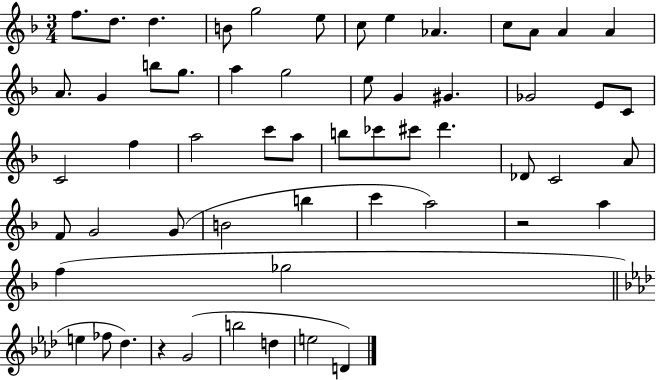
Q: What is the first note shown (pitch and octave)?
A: F5